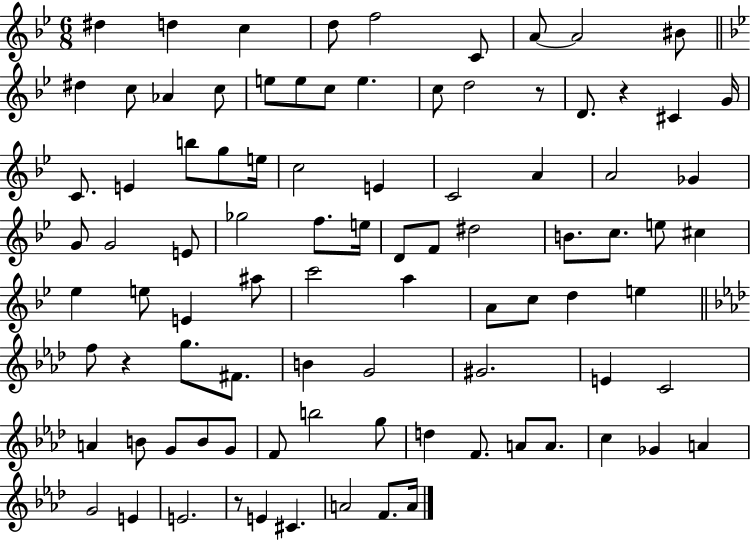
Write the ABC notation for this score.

X:1
T:
M:6/8
L:1/8
K:Bb
^d2 =d2 c2 | d f4 C | A- A4 ^B ||
K:Bb
^d2 c _A2 c | =e =e c =e3 | c d4 z | D3/2 z2 ^C2 G/2 |
C3/2 =E2 =b g =e/2 | c4 =E2 | C4 A2 | A4 _G2 |
G G4 =E | _g4 f3/2 =e/2 | D F ^d4 | =B3/2 c3/2 =e ^c2 |
e2 =e =E2 ^a | c'4 a2 | A c d2 =e2 ||
K:Ab
f z2 g3/2 ^F3/2 | =B2 G4 | ^G6 | =E2 C4 |
=A2 =B G =B G | F =b4 g | =d2 F3/2 =A =A3/2 | c2 _G2 =A2 |
G4 =E2 | =E6 | z =E2 ^C3 | =A4 F3/2 =A/2 |]